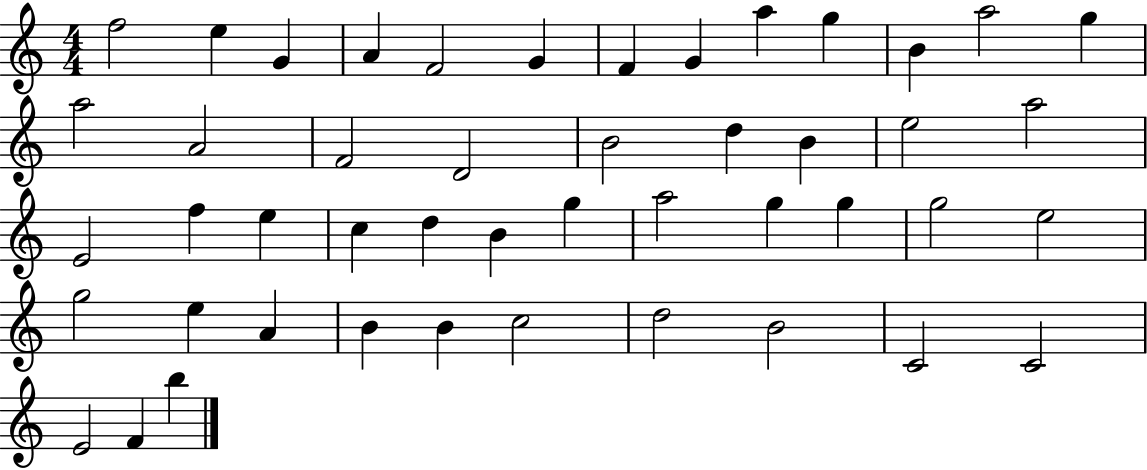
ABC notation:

X:1
T:
M:4/4
L:1/8
K:C
f4 e2 G2 | A2 F4 G2 | F2 G2 a2 g2 | B2 a4 g2 |
a4 A4 | F4 D4 | B4 d2 B2 | e4 a4 |
E4 f2 e2 | c2 d2 B2 g2 | a4 g2 g2 | g4 e4 |
g4 e2 A2 | B2 B2 c4 | d4 B4 | C4 C4 |
E4 F2 b2 |]